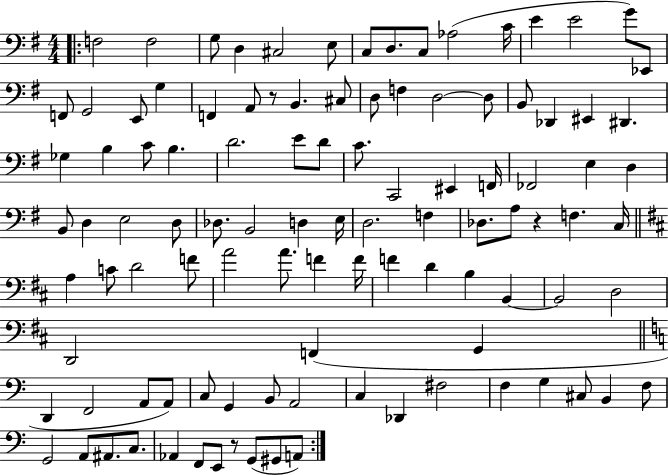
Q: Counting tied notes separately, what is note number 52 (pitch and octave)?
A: D3